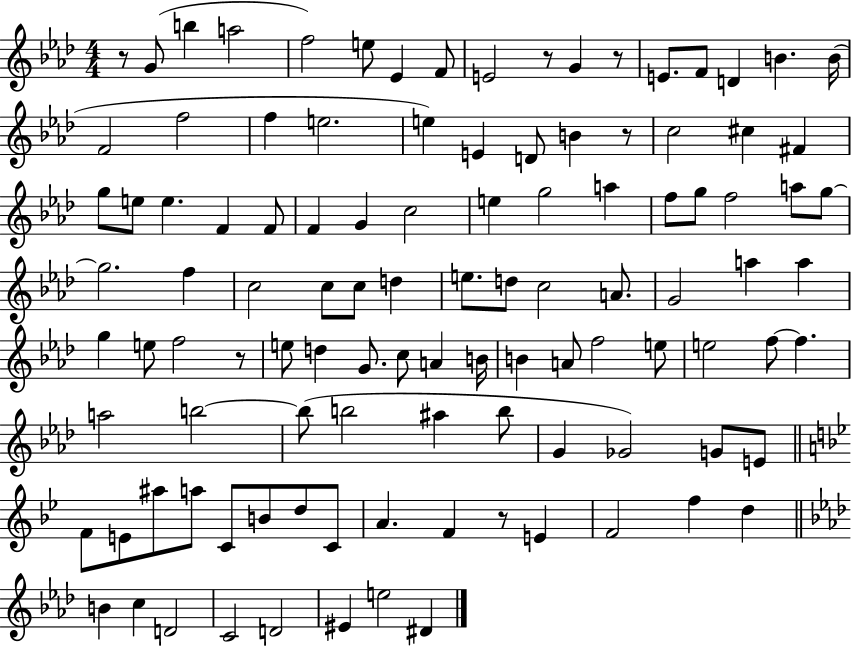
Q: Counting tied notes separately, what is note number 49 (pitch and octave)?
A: D5